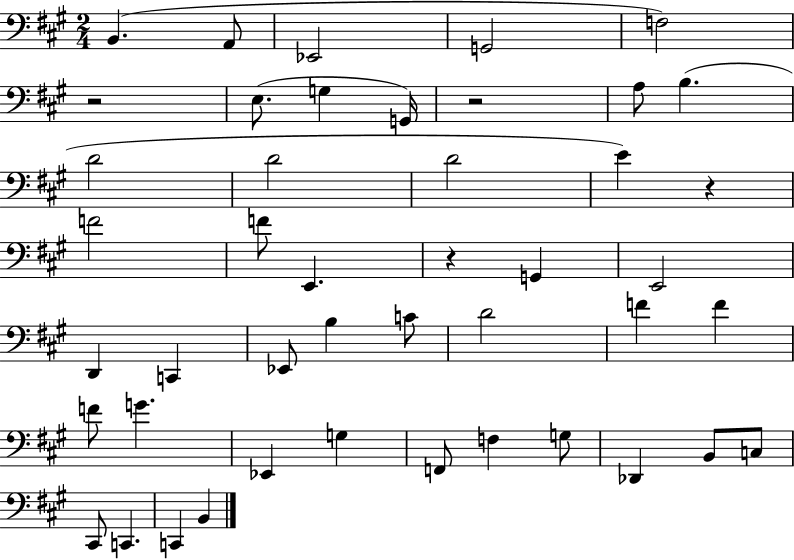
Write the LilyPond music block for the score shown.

{
  \clef bass
  \numericTimeSignature
  \time 2/4
  \key a \major
  b,4.( a,8 | ees,2 | g,2 | f2) | \break r2 | e8.( g4 g,16) | r2 | a8 b4.( | \break d'2 | d'2 | d'2 | e'4) r4 | \break f'2 | f'8 e,4. | r4 g,4 | e,2 | \break d,4 c,4 | ees,8 b4 c'8 | d'2 | f'4 f'4 | \break f'8 g'4. | ees,4 g4 | f,8 f4 g8 | des,4 b,8 c8 | \break cis,8 c,4. | c,4 b,4 | \bar "|."
}